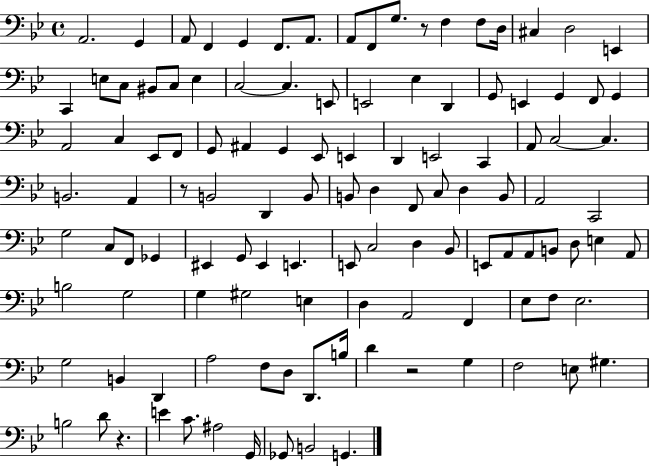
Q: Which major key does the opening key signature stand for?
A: Bb major